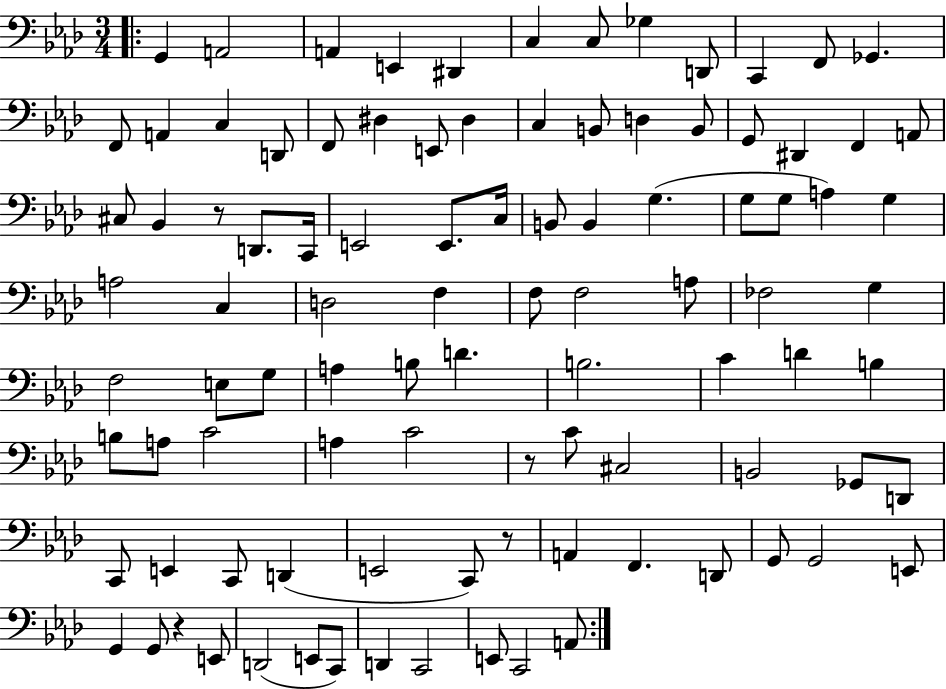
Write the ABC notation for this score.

X:1
T:
M:3/4
L:1/8
K:Ab clef=bass
|: G,,2 =A,,4 | =A,,2 =E,,2 ^D,,2 | C,2 C, _G,2 =D,, | C,,2 F,, _G,,3 |
F,, =A,,2 C,2 =D,, | F,, ^D,2 =E,, ^D,2 | C,2 =B,, =D,2 =B,, | G,, ^D,,2 F,,2 =A,, |
^C, B,,2 z =D,,3/2 =C,,/2 | =E,,4 =E,,3/2 C,/2 | =B,, =B,,2 (G,3 | G, G, =A,2) G,2 |
=A,4 C,2 | =D,4 F,2 | F, F,4 =A, | _F,4 G,2 |
F,4 =E, G, | =A,2 =B, =D3 | =B,6 | C2 =D2 =B,2 |
=B, =A, C4 | =A,2 C4 | z C ^C,4 | =B,,4 _G,, =D,, |
C,, =E,,2 C,, (=D,,2 | =E,,4 C,,) z | =A,,2 F,,3 =D,, | G,, G,,4 =E,, |
G,,2 G,, z2 =E,, | (=D,,4 =E,, C,,) | =D,,2 C,,4 | =E,, C,,4 =A,, :|